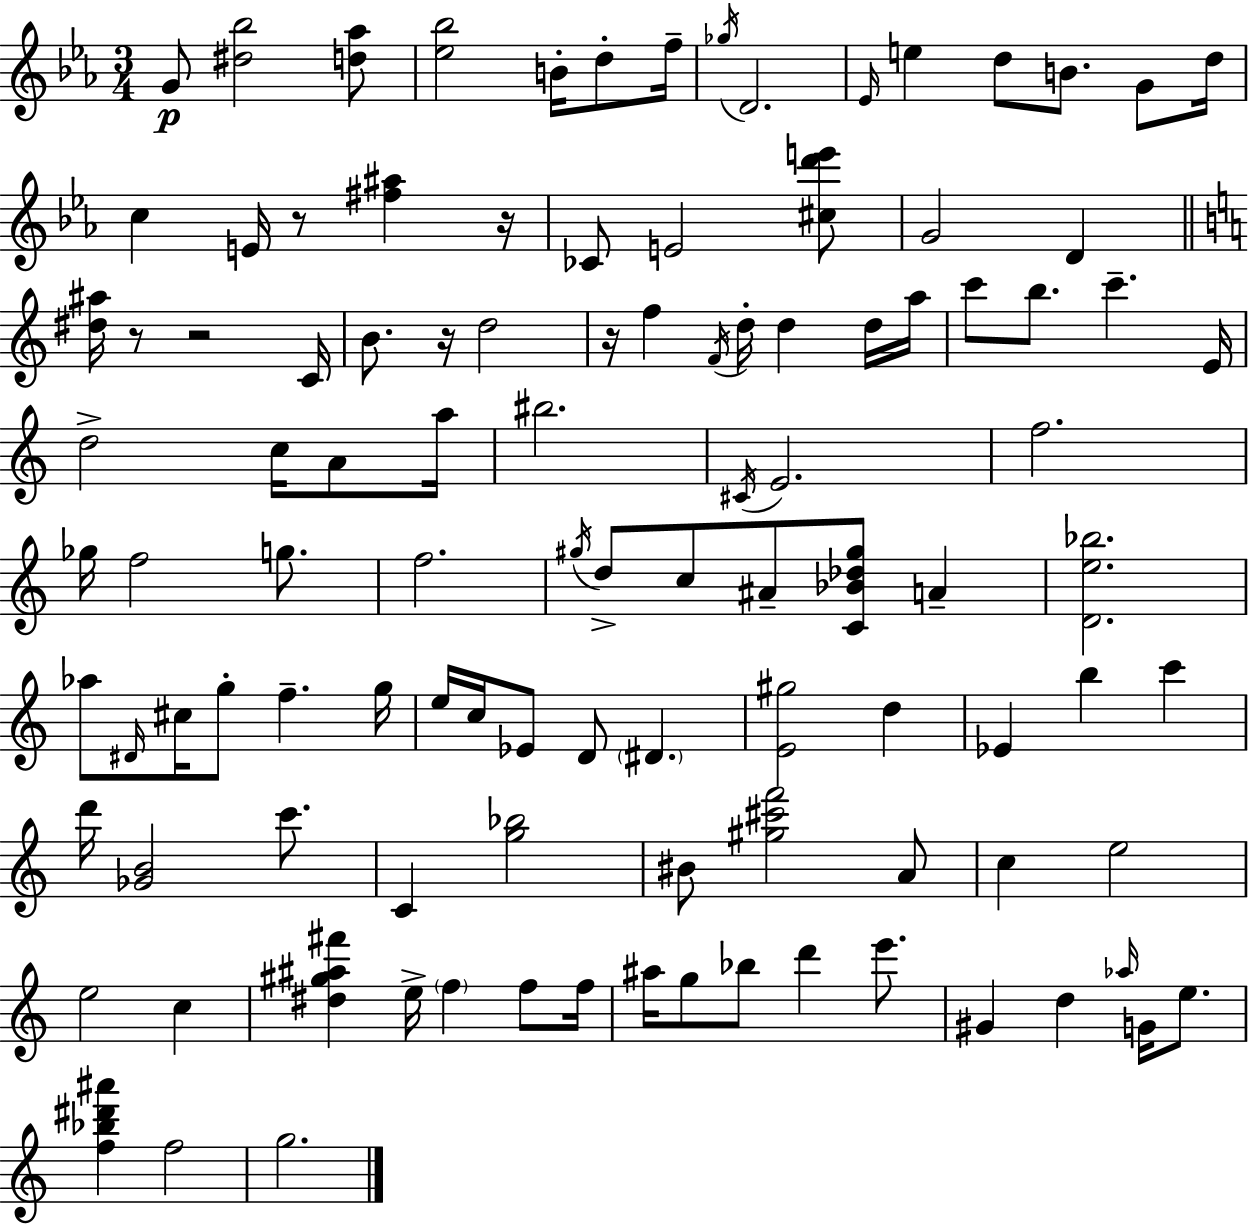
G4/e [D#5,Bb5]/h [D5,Ab5]/e [Eb5,Bb5]/h B4/s D5/e F5/s {Gb5/s} D4/h. {Eb4/s} E5/q D5/e B4/e. G4/e D5/s C5/q E4/s R/e [F#5,A#5]/q R/s Cb4/e E4/h [C#5,D6,E6]/e G4/h D4/q [D#5,A#5]/s R/e R/h C4/s B4/e. R/s D5/h R/s F5/q {F4/s} D5/s D5/q D5/s A5/s C6/e B5/e. C6/q. E4/s D5/h C5/s A4/e A5/s B#5/h. {C#4/s} E4/h. F5/h. Gb5/s F5/h G5/e. F5/h. {G#5/s} D5/e C5/e A#4/e [C4,Bb4,Db5,G#5]/e A4/q [D4,E5,Bb5]/h. Ab5/e {D#4/s} C#5/s G5/e F5/q. G5/s E5/s C5/s Eb4/e D4/e D#4/q. [E4,G#5]/h D5/q Eb4/q B5/q C6/q D6/s [Gb4,B4]/h C6/e. C4/q [G5,Bb5]/h B#4/e [G#5,C#6,F6]/h A4/e C5/q E5/h E5/h C5/q [D#5,G#5,A#5,F#6]/q E5/s F5/q F5/e F5/s A#5/s G5/e Bb5/e D6/q E6/e. G#4/q D5/q {Ab5/s} G4/s E5/e. [F5,Bb5,D#6,A#6]/q F5/h G5/h.